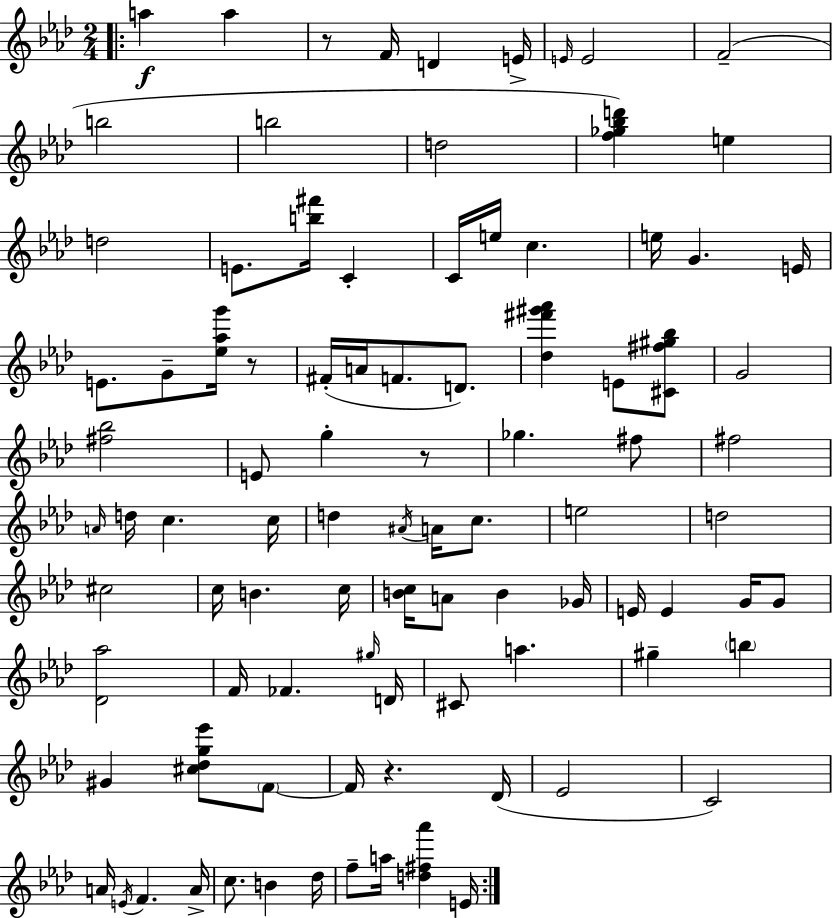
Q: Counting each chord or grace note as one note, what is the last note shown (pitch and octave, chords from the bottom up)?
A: E4